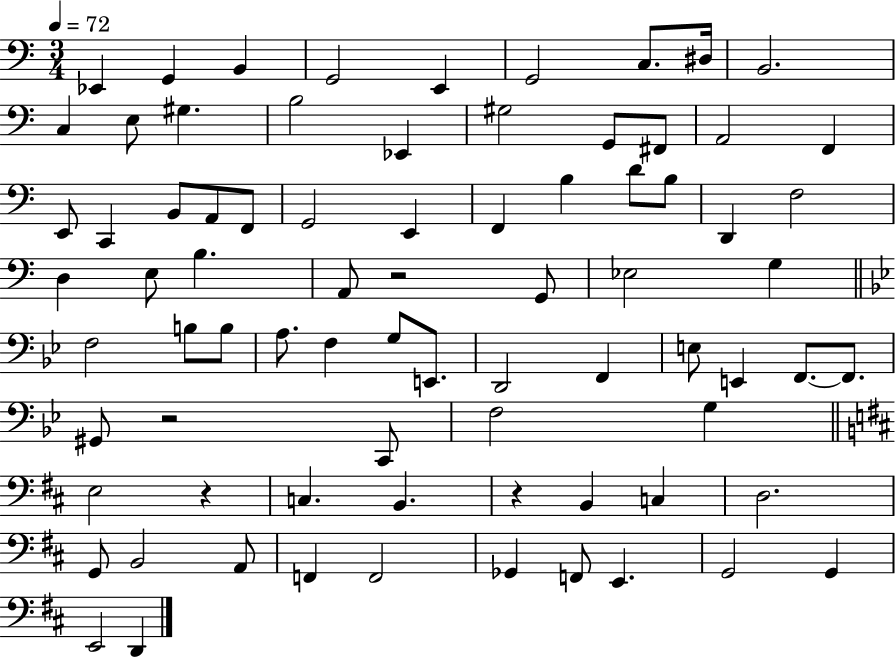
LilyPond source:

{
  \clef bass
  \numericTimeSignature
  \time 3/4
  \key c \major
  \tempo 4 = 72
  ees,4 g,4 b,4 | g,2 e,4 | g,2 c8. dis16 | b,2. | \break c4 e8 gis4. | b2 ees,4 | gis2 g,8 fis,8 | a,2 f,4 | \break e,8 c,4 b,8 a,8 f,8 | g,2 e,4 | f,4 b4 d'8 b8 | d,4 f2 | \break d4 e8 b4. | a,8 r2 g,8 | ees2 g4 | \bar "||" \break \key bes \major f2 b8 b8 | a8. f4 g8 e,8. | d,2 f,4 | e8 e,4 f,8.~ f,8. | \break gis,8 r2 c,8 | f2 g4 | \bar "||" \break \key d \major e2 r4 | c4. b,4. | r4 b,4 c4 | d2. | \break g,8 b,2 a,8 | f,4 f,2 | ges,4 f,8 e,4. | g,2 g,4 | \break e,2 d,4 | \bar "|."
}